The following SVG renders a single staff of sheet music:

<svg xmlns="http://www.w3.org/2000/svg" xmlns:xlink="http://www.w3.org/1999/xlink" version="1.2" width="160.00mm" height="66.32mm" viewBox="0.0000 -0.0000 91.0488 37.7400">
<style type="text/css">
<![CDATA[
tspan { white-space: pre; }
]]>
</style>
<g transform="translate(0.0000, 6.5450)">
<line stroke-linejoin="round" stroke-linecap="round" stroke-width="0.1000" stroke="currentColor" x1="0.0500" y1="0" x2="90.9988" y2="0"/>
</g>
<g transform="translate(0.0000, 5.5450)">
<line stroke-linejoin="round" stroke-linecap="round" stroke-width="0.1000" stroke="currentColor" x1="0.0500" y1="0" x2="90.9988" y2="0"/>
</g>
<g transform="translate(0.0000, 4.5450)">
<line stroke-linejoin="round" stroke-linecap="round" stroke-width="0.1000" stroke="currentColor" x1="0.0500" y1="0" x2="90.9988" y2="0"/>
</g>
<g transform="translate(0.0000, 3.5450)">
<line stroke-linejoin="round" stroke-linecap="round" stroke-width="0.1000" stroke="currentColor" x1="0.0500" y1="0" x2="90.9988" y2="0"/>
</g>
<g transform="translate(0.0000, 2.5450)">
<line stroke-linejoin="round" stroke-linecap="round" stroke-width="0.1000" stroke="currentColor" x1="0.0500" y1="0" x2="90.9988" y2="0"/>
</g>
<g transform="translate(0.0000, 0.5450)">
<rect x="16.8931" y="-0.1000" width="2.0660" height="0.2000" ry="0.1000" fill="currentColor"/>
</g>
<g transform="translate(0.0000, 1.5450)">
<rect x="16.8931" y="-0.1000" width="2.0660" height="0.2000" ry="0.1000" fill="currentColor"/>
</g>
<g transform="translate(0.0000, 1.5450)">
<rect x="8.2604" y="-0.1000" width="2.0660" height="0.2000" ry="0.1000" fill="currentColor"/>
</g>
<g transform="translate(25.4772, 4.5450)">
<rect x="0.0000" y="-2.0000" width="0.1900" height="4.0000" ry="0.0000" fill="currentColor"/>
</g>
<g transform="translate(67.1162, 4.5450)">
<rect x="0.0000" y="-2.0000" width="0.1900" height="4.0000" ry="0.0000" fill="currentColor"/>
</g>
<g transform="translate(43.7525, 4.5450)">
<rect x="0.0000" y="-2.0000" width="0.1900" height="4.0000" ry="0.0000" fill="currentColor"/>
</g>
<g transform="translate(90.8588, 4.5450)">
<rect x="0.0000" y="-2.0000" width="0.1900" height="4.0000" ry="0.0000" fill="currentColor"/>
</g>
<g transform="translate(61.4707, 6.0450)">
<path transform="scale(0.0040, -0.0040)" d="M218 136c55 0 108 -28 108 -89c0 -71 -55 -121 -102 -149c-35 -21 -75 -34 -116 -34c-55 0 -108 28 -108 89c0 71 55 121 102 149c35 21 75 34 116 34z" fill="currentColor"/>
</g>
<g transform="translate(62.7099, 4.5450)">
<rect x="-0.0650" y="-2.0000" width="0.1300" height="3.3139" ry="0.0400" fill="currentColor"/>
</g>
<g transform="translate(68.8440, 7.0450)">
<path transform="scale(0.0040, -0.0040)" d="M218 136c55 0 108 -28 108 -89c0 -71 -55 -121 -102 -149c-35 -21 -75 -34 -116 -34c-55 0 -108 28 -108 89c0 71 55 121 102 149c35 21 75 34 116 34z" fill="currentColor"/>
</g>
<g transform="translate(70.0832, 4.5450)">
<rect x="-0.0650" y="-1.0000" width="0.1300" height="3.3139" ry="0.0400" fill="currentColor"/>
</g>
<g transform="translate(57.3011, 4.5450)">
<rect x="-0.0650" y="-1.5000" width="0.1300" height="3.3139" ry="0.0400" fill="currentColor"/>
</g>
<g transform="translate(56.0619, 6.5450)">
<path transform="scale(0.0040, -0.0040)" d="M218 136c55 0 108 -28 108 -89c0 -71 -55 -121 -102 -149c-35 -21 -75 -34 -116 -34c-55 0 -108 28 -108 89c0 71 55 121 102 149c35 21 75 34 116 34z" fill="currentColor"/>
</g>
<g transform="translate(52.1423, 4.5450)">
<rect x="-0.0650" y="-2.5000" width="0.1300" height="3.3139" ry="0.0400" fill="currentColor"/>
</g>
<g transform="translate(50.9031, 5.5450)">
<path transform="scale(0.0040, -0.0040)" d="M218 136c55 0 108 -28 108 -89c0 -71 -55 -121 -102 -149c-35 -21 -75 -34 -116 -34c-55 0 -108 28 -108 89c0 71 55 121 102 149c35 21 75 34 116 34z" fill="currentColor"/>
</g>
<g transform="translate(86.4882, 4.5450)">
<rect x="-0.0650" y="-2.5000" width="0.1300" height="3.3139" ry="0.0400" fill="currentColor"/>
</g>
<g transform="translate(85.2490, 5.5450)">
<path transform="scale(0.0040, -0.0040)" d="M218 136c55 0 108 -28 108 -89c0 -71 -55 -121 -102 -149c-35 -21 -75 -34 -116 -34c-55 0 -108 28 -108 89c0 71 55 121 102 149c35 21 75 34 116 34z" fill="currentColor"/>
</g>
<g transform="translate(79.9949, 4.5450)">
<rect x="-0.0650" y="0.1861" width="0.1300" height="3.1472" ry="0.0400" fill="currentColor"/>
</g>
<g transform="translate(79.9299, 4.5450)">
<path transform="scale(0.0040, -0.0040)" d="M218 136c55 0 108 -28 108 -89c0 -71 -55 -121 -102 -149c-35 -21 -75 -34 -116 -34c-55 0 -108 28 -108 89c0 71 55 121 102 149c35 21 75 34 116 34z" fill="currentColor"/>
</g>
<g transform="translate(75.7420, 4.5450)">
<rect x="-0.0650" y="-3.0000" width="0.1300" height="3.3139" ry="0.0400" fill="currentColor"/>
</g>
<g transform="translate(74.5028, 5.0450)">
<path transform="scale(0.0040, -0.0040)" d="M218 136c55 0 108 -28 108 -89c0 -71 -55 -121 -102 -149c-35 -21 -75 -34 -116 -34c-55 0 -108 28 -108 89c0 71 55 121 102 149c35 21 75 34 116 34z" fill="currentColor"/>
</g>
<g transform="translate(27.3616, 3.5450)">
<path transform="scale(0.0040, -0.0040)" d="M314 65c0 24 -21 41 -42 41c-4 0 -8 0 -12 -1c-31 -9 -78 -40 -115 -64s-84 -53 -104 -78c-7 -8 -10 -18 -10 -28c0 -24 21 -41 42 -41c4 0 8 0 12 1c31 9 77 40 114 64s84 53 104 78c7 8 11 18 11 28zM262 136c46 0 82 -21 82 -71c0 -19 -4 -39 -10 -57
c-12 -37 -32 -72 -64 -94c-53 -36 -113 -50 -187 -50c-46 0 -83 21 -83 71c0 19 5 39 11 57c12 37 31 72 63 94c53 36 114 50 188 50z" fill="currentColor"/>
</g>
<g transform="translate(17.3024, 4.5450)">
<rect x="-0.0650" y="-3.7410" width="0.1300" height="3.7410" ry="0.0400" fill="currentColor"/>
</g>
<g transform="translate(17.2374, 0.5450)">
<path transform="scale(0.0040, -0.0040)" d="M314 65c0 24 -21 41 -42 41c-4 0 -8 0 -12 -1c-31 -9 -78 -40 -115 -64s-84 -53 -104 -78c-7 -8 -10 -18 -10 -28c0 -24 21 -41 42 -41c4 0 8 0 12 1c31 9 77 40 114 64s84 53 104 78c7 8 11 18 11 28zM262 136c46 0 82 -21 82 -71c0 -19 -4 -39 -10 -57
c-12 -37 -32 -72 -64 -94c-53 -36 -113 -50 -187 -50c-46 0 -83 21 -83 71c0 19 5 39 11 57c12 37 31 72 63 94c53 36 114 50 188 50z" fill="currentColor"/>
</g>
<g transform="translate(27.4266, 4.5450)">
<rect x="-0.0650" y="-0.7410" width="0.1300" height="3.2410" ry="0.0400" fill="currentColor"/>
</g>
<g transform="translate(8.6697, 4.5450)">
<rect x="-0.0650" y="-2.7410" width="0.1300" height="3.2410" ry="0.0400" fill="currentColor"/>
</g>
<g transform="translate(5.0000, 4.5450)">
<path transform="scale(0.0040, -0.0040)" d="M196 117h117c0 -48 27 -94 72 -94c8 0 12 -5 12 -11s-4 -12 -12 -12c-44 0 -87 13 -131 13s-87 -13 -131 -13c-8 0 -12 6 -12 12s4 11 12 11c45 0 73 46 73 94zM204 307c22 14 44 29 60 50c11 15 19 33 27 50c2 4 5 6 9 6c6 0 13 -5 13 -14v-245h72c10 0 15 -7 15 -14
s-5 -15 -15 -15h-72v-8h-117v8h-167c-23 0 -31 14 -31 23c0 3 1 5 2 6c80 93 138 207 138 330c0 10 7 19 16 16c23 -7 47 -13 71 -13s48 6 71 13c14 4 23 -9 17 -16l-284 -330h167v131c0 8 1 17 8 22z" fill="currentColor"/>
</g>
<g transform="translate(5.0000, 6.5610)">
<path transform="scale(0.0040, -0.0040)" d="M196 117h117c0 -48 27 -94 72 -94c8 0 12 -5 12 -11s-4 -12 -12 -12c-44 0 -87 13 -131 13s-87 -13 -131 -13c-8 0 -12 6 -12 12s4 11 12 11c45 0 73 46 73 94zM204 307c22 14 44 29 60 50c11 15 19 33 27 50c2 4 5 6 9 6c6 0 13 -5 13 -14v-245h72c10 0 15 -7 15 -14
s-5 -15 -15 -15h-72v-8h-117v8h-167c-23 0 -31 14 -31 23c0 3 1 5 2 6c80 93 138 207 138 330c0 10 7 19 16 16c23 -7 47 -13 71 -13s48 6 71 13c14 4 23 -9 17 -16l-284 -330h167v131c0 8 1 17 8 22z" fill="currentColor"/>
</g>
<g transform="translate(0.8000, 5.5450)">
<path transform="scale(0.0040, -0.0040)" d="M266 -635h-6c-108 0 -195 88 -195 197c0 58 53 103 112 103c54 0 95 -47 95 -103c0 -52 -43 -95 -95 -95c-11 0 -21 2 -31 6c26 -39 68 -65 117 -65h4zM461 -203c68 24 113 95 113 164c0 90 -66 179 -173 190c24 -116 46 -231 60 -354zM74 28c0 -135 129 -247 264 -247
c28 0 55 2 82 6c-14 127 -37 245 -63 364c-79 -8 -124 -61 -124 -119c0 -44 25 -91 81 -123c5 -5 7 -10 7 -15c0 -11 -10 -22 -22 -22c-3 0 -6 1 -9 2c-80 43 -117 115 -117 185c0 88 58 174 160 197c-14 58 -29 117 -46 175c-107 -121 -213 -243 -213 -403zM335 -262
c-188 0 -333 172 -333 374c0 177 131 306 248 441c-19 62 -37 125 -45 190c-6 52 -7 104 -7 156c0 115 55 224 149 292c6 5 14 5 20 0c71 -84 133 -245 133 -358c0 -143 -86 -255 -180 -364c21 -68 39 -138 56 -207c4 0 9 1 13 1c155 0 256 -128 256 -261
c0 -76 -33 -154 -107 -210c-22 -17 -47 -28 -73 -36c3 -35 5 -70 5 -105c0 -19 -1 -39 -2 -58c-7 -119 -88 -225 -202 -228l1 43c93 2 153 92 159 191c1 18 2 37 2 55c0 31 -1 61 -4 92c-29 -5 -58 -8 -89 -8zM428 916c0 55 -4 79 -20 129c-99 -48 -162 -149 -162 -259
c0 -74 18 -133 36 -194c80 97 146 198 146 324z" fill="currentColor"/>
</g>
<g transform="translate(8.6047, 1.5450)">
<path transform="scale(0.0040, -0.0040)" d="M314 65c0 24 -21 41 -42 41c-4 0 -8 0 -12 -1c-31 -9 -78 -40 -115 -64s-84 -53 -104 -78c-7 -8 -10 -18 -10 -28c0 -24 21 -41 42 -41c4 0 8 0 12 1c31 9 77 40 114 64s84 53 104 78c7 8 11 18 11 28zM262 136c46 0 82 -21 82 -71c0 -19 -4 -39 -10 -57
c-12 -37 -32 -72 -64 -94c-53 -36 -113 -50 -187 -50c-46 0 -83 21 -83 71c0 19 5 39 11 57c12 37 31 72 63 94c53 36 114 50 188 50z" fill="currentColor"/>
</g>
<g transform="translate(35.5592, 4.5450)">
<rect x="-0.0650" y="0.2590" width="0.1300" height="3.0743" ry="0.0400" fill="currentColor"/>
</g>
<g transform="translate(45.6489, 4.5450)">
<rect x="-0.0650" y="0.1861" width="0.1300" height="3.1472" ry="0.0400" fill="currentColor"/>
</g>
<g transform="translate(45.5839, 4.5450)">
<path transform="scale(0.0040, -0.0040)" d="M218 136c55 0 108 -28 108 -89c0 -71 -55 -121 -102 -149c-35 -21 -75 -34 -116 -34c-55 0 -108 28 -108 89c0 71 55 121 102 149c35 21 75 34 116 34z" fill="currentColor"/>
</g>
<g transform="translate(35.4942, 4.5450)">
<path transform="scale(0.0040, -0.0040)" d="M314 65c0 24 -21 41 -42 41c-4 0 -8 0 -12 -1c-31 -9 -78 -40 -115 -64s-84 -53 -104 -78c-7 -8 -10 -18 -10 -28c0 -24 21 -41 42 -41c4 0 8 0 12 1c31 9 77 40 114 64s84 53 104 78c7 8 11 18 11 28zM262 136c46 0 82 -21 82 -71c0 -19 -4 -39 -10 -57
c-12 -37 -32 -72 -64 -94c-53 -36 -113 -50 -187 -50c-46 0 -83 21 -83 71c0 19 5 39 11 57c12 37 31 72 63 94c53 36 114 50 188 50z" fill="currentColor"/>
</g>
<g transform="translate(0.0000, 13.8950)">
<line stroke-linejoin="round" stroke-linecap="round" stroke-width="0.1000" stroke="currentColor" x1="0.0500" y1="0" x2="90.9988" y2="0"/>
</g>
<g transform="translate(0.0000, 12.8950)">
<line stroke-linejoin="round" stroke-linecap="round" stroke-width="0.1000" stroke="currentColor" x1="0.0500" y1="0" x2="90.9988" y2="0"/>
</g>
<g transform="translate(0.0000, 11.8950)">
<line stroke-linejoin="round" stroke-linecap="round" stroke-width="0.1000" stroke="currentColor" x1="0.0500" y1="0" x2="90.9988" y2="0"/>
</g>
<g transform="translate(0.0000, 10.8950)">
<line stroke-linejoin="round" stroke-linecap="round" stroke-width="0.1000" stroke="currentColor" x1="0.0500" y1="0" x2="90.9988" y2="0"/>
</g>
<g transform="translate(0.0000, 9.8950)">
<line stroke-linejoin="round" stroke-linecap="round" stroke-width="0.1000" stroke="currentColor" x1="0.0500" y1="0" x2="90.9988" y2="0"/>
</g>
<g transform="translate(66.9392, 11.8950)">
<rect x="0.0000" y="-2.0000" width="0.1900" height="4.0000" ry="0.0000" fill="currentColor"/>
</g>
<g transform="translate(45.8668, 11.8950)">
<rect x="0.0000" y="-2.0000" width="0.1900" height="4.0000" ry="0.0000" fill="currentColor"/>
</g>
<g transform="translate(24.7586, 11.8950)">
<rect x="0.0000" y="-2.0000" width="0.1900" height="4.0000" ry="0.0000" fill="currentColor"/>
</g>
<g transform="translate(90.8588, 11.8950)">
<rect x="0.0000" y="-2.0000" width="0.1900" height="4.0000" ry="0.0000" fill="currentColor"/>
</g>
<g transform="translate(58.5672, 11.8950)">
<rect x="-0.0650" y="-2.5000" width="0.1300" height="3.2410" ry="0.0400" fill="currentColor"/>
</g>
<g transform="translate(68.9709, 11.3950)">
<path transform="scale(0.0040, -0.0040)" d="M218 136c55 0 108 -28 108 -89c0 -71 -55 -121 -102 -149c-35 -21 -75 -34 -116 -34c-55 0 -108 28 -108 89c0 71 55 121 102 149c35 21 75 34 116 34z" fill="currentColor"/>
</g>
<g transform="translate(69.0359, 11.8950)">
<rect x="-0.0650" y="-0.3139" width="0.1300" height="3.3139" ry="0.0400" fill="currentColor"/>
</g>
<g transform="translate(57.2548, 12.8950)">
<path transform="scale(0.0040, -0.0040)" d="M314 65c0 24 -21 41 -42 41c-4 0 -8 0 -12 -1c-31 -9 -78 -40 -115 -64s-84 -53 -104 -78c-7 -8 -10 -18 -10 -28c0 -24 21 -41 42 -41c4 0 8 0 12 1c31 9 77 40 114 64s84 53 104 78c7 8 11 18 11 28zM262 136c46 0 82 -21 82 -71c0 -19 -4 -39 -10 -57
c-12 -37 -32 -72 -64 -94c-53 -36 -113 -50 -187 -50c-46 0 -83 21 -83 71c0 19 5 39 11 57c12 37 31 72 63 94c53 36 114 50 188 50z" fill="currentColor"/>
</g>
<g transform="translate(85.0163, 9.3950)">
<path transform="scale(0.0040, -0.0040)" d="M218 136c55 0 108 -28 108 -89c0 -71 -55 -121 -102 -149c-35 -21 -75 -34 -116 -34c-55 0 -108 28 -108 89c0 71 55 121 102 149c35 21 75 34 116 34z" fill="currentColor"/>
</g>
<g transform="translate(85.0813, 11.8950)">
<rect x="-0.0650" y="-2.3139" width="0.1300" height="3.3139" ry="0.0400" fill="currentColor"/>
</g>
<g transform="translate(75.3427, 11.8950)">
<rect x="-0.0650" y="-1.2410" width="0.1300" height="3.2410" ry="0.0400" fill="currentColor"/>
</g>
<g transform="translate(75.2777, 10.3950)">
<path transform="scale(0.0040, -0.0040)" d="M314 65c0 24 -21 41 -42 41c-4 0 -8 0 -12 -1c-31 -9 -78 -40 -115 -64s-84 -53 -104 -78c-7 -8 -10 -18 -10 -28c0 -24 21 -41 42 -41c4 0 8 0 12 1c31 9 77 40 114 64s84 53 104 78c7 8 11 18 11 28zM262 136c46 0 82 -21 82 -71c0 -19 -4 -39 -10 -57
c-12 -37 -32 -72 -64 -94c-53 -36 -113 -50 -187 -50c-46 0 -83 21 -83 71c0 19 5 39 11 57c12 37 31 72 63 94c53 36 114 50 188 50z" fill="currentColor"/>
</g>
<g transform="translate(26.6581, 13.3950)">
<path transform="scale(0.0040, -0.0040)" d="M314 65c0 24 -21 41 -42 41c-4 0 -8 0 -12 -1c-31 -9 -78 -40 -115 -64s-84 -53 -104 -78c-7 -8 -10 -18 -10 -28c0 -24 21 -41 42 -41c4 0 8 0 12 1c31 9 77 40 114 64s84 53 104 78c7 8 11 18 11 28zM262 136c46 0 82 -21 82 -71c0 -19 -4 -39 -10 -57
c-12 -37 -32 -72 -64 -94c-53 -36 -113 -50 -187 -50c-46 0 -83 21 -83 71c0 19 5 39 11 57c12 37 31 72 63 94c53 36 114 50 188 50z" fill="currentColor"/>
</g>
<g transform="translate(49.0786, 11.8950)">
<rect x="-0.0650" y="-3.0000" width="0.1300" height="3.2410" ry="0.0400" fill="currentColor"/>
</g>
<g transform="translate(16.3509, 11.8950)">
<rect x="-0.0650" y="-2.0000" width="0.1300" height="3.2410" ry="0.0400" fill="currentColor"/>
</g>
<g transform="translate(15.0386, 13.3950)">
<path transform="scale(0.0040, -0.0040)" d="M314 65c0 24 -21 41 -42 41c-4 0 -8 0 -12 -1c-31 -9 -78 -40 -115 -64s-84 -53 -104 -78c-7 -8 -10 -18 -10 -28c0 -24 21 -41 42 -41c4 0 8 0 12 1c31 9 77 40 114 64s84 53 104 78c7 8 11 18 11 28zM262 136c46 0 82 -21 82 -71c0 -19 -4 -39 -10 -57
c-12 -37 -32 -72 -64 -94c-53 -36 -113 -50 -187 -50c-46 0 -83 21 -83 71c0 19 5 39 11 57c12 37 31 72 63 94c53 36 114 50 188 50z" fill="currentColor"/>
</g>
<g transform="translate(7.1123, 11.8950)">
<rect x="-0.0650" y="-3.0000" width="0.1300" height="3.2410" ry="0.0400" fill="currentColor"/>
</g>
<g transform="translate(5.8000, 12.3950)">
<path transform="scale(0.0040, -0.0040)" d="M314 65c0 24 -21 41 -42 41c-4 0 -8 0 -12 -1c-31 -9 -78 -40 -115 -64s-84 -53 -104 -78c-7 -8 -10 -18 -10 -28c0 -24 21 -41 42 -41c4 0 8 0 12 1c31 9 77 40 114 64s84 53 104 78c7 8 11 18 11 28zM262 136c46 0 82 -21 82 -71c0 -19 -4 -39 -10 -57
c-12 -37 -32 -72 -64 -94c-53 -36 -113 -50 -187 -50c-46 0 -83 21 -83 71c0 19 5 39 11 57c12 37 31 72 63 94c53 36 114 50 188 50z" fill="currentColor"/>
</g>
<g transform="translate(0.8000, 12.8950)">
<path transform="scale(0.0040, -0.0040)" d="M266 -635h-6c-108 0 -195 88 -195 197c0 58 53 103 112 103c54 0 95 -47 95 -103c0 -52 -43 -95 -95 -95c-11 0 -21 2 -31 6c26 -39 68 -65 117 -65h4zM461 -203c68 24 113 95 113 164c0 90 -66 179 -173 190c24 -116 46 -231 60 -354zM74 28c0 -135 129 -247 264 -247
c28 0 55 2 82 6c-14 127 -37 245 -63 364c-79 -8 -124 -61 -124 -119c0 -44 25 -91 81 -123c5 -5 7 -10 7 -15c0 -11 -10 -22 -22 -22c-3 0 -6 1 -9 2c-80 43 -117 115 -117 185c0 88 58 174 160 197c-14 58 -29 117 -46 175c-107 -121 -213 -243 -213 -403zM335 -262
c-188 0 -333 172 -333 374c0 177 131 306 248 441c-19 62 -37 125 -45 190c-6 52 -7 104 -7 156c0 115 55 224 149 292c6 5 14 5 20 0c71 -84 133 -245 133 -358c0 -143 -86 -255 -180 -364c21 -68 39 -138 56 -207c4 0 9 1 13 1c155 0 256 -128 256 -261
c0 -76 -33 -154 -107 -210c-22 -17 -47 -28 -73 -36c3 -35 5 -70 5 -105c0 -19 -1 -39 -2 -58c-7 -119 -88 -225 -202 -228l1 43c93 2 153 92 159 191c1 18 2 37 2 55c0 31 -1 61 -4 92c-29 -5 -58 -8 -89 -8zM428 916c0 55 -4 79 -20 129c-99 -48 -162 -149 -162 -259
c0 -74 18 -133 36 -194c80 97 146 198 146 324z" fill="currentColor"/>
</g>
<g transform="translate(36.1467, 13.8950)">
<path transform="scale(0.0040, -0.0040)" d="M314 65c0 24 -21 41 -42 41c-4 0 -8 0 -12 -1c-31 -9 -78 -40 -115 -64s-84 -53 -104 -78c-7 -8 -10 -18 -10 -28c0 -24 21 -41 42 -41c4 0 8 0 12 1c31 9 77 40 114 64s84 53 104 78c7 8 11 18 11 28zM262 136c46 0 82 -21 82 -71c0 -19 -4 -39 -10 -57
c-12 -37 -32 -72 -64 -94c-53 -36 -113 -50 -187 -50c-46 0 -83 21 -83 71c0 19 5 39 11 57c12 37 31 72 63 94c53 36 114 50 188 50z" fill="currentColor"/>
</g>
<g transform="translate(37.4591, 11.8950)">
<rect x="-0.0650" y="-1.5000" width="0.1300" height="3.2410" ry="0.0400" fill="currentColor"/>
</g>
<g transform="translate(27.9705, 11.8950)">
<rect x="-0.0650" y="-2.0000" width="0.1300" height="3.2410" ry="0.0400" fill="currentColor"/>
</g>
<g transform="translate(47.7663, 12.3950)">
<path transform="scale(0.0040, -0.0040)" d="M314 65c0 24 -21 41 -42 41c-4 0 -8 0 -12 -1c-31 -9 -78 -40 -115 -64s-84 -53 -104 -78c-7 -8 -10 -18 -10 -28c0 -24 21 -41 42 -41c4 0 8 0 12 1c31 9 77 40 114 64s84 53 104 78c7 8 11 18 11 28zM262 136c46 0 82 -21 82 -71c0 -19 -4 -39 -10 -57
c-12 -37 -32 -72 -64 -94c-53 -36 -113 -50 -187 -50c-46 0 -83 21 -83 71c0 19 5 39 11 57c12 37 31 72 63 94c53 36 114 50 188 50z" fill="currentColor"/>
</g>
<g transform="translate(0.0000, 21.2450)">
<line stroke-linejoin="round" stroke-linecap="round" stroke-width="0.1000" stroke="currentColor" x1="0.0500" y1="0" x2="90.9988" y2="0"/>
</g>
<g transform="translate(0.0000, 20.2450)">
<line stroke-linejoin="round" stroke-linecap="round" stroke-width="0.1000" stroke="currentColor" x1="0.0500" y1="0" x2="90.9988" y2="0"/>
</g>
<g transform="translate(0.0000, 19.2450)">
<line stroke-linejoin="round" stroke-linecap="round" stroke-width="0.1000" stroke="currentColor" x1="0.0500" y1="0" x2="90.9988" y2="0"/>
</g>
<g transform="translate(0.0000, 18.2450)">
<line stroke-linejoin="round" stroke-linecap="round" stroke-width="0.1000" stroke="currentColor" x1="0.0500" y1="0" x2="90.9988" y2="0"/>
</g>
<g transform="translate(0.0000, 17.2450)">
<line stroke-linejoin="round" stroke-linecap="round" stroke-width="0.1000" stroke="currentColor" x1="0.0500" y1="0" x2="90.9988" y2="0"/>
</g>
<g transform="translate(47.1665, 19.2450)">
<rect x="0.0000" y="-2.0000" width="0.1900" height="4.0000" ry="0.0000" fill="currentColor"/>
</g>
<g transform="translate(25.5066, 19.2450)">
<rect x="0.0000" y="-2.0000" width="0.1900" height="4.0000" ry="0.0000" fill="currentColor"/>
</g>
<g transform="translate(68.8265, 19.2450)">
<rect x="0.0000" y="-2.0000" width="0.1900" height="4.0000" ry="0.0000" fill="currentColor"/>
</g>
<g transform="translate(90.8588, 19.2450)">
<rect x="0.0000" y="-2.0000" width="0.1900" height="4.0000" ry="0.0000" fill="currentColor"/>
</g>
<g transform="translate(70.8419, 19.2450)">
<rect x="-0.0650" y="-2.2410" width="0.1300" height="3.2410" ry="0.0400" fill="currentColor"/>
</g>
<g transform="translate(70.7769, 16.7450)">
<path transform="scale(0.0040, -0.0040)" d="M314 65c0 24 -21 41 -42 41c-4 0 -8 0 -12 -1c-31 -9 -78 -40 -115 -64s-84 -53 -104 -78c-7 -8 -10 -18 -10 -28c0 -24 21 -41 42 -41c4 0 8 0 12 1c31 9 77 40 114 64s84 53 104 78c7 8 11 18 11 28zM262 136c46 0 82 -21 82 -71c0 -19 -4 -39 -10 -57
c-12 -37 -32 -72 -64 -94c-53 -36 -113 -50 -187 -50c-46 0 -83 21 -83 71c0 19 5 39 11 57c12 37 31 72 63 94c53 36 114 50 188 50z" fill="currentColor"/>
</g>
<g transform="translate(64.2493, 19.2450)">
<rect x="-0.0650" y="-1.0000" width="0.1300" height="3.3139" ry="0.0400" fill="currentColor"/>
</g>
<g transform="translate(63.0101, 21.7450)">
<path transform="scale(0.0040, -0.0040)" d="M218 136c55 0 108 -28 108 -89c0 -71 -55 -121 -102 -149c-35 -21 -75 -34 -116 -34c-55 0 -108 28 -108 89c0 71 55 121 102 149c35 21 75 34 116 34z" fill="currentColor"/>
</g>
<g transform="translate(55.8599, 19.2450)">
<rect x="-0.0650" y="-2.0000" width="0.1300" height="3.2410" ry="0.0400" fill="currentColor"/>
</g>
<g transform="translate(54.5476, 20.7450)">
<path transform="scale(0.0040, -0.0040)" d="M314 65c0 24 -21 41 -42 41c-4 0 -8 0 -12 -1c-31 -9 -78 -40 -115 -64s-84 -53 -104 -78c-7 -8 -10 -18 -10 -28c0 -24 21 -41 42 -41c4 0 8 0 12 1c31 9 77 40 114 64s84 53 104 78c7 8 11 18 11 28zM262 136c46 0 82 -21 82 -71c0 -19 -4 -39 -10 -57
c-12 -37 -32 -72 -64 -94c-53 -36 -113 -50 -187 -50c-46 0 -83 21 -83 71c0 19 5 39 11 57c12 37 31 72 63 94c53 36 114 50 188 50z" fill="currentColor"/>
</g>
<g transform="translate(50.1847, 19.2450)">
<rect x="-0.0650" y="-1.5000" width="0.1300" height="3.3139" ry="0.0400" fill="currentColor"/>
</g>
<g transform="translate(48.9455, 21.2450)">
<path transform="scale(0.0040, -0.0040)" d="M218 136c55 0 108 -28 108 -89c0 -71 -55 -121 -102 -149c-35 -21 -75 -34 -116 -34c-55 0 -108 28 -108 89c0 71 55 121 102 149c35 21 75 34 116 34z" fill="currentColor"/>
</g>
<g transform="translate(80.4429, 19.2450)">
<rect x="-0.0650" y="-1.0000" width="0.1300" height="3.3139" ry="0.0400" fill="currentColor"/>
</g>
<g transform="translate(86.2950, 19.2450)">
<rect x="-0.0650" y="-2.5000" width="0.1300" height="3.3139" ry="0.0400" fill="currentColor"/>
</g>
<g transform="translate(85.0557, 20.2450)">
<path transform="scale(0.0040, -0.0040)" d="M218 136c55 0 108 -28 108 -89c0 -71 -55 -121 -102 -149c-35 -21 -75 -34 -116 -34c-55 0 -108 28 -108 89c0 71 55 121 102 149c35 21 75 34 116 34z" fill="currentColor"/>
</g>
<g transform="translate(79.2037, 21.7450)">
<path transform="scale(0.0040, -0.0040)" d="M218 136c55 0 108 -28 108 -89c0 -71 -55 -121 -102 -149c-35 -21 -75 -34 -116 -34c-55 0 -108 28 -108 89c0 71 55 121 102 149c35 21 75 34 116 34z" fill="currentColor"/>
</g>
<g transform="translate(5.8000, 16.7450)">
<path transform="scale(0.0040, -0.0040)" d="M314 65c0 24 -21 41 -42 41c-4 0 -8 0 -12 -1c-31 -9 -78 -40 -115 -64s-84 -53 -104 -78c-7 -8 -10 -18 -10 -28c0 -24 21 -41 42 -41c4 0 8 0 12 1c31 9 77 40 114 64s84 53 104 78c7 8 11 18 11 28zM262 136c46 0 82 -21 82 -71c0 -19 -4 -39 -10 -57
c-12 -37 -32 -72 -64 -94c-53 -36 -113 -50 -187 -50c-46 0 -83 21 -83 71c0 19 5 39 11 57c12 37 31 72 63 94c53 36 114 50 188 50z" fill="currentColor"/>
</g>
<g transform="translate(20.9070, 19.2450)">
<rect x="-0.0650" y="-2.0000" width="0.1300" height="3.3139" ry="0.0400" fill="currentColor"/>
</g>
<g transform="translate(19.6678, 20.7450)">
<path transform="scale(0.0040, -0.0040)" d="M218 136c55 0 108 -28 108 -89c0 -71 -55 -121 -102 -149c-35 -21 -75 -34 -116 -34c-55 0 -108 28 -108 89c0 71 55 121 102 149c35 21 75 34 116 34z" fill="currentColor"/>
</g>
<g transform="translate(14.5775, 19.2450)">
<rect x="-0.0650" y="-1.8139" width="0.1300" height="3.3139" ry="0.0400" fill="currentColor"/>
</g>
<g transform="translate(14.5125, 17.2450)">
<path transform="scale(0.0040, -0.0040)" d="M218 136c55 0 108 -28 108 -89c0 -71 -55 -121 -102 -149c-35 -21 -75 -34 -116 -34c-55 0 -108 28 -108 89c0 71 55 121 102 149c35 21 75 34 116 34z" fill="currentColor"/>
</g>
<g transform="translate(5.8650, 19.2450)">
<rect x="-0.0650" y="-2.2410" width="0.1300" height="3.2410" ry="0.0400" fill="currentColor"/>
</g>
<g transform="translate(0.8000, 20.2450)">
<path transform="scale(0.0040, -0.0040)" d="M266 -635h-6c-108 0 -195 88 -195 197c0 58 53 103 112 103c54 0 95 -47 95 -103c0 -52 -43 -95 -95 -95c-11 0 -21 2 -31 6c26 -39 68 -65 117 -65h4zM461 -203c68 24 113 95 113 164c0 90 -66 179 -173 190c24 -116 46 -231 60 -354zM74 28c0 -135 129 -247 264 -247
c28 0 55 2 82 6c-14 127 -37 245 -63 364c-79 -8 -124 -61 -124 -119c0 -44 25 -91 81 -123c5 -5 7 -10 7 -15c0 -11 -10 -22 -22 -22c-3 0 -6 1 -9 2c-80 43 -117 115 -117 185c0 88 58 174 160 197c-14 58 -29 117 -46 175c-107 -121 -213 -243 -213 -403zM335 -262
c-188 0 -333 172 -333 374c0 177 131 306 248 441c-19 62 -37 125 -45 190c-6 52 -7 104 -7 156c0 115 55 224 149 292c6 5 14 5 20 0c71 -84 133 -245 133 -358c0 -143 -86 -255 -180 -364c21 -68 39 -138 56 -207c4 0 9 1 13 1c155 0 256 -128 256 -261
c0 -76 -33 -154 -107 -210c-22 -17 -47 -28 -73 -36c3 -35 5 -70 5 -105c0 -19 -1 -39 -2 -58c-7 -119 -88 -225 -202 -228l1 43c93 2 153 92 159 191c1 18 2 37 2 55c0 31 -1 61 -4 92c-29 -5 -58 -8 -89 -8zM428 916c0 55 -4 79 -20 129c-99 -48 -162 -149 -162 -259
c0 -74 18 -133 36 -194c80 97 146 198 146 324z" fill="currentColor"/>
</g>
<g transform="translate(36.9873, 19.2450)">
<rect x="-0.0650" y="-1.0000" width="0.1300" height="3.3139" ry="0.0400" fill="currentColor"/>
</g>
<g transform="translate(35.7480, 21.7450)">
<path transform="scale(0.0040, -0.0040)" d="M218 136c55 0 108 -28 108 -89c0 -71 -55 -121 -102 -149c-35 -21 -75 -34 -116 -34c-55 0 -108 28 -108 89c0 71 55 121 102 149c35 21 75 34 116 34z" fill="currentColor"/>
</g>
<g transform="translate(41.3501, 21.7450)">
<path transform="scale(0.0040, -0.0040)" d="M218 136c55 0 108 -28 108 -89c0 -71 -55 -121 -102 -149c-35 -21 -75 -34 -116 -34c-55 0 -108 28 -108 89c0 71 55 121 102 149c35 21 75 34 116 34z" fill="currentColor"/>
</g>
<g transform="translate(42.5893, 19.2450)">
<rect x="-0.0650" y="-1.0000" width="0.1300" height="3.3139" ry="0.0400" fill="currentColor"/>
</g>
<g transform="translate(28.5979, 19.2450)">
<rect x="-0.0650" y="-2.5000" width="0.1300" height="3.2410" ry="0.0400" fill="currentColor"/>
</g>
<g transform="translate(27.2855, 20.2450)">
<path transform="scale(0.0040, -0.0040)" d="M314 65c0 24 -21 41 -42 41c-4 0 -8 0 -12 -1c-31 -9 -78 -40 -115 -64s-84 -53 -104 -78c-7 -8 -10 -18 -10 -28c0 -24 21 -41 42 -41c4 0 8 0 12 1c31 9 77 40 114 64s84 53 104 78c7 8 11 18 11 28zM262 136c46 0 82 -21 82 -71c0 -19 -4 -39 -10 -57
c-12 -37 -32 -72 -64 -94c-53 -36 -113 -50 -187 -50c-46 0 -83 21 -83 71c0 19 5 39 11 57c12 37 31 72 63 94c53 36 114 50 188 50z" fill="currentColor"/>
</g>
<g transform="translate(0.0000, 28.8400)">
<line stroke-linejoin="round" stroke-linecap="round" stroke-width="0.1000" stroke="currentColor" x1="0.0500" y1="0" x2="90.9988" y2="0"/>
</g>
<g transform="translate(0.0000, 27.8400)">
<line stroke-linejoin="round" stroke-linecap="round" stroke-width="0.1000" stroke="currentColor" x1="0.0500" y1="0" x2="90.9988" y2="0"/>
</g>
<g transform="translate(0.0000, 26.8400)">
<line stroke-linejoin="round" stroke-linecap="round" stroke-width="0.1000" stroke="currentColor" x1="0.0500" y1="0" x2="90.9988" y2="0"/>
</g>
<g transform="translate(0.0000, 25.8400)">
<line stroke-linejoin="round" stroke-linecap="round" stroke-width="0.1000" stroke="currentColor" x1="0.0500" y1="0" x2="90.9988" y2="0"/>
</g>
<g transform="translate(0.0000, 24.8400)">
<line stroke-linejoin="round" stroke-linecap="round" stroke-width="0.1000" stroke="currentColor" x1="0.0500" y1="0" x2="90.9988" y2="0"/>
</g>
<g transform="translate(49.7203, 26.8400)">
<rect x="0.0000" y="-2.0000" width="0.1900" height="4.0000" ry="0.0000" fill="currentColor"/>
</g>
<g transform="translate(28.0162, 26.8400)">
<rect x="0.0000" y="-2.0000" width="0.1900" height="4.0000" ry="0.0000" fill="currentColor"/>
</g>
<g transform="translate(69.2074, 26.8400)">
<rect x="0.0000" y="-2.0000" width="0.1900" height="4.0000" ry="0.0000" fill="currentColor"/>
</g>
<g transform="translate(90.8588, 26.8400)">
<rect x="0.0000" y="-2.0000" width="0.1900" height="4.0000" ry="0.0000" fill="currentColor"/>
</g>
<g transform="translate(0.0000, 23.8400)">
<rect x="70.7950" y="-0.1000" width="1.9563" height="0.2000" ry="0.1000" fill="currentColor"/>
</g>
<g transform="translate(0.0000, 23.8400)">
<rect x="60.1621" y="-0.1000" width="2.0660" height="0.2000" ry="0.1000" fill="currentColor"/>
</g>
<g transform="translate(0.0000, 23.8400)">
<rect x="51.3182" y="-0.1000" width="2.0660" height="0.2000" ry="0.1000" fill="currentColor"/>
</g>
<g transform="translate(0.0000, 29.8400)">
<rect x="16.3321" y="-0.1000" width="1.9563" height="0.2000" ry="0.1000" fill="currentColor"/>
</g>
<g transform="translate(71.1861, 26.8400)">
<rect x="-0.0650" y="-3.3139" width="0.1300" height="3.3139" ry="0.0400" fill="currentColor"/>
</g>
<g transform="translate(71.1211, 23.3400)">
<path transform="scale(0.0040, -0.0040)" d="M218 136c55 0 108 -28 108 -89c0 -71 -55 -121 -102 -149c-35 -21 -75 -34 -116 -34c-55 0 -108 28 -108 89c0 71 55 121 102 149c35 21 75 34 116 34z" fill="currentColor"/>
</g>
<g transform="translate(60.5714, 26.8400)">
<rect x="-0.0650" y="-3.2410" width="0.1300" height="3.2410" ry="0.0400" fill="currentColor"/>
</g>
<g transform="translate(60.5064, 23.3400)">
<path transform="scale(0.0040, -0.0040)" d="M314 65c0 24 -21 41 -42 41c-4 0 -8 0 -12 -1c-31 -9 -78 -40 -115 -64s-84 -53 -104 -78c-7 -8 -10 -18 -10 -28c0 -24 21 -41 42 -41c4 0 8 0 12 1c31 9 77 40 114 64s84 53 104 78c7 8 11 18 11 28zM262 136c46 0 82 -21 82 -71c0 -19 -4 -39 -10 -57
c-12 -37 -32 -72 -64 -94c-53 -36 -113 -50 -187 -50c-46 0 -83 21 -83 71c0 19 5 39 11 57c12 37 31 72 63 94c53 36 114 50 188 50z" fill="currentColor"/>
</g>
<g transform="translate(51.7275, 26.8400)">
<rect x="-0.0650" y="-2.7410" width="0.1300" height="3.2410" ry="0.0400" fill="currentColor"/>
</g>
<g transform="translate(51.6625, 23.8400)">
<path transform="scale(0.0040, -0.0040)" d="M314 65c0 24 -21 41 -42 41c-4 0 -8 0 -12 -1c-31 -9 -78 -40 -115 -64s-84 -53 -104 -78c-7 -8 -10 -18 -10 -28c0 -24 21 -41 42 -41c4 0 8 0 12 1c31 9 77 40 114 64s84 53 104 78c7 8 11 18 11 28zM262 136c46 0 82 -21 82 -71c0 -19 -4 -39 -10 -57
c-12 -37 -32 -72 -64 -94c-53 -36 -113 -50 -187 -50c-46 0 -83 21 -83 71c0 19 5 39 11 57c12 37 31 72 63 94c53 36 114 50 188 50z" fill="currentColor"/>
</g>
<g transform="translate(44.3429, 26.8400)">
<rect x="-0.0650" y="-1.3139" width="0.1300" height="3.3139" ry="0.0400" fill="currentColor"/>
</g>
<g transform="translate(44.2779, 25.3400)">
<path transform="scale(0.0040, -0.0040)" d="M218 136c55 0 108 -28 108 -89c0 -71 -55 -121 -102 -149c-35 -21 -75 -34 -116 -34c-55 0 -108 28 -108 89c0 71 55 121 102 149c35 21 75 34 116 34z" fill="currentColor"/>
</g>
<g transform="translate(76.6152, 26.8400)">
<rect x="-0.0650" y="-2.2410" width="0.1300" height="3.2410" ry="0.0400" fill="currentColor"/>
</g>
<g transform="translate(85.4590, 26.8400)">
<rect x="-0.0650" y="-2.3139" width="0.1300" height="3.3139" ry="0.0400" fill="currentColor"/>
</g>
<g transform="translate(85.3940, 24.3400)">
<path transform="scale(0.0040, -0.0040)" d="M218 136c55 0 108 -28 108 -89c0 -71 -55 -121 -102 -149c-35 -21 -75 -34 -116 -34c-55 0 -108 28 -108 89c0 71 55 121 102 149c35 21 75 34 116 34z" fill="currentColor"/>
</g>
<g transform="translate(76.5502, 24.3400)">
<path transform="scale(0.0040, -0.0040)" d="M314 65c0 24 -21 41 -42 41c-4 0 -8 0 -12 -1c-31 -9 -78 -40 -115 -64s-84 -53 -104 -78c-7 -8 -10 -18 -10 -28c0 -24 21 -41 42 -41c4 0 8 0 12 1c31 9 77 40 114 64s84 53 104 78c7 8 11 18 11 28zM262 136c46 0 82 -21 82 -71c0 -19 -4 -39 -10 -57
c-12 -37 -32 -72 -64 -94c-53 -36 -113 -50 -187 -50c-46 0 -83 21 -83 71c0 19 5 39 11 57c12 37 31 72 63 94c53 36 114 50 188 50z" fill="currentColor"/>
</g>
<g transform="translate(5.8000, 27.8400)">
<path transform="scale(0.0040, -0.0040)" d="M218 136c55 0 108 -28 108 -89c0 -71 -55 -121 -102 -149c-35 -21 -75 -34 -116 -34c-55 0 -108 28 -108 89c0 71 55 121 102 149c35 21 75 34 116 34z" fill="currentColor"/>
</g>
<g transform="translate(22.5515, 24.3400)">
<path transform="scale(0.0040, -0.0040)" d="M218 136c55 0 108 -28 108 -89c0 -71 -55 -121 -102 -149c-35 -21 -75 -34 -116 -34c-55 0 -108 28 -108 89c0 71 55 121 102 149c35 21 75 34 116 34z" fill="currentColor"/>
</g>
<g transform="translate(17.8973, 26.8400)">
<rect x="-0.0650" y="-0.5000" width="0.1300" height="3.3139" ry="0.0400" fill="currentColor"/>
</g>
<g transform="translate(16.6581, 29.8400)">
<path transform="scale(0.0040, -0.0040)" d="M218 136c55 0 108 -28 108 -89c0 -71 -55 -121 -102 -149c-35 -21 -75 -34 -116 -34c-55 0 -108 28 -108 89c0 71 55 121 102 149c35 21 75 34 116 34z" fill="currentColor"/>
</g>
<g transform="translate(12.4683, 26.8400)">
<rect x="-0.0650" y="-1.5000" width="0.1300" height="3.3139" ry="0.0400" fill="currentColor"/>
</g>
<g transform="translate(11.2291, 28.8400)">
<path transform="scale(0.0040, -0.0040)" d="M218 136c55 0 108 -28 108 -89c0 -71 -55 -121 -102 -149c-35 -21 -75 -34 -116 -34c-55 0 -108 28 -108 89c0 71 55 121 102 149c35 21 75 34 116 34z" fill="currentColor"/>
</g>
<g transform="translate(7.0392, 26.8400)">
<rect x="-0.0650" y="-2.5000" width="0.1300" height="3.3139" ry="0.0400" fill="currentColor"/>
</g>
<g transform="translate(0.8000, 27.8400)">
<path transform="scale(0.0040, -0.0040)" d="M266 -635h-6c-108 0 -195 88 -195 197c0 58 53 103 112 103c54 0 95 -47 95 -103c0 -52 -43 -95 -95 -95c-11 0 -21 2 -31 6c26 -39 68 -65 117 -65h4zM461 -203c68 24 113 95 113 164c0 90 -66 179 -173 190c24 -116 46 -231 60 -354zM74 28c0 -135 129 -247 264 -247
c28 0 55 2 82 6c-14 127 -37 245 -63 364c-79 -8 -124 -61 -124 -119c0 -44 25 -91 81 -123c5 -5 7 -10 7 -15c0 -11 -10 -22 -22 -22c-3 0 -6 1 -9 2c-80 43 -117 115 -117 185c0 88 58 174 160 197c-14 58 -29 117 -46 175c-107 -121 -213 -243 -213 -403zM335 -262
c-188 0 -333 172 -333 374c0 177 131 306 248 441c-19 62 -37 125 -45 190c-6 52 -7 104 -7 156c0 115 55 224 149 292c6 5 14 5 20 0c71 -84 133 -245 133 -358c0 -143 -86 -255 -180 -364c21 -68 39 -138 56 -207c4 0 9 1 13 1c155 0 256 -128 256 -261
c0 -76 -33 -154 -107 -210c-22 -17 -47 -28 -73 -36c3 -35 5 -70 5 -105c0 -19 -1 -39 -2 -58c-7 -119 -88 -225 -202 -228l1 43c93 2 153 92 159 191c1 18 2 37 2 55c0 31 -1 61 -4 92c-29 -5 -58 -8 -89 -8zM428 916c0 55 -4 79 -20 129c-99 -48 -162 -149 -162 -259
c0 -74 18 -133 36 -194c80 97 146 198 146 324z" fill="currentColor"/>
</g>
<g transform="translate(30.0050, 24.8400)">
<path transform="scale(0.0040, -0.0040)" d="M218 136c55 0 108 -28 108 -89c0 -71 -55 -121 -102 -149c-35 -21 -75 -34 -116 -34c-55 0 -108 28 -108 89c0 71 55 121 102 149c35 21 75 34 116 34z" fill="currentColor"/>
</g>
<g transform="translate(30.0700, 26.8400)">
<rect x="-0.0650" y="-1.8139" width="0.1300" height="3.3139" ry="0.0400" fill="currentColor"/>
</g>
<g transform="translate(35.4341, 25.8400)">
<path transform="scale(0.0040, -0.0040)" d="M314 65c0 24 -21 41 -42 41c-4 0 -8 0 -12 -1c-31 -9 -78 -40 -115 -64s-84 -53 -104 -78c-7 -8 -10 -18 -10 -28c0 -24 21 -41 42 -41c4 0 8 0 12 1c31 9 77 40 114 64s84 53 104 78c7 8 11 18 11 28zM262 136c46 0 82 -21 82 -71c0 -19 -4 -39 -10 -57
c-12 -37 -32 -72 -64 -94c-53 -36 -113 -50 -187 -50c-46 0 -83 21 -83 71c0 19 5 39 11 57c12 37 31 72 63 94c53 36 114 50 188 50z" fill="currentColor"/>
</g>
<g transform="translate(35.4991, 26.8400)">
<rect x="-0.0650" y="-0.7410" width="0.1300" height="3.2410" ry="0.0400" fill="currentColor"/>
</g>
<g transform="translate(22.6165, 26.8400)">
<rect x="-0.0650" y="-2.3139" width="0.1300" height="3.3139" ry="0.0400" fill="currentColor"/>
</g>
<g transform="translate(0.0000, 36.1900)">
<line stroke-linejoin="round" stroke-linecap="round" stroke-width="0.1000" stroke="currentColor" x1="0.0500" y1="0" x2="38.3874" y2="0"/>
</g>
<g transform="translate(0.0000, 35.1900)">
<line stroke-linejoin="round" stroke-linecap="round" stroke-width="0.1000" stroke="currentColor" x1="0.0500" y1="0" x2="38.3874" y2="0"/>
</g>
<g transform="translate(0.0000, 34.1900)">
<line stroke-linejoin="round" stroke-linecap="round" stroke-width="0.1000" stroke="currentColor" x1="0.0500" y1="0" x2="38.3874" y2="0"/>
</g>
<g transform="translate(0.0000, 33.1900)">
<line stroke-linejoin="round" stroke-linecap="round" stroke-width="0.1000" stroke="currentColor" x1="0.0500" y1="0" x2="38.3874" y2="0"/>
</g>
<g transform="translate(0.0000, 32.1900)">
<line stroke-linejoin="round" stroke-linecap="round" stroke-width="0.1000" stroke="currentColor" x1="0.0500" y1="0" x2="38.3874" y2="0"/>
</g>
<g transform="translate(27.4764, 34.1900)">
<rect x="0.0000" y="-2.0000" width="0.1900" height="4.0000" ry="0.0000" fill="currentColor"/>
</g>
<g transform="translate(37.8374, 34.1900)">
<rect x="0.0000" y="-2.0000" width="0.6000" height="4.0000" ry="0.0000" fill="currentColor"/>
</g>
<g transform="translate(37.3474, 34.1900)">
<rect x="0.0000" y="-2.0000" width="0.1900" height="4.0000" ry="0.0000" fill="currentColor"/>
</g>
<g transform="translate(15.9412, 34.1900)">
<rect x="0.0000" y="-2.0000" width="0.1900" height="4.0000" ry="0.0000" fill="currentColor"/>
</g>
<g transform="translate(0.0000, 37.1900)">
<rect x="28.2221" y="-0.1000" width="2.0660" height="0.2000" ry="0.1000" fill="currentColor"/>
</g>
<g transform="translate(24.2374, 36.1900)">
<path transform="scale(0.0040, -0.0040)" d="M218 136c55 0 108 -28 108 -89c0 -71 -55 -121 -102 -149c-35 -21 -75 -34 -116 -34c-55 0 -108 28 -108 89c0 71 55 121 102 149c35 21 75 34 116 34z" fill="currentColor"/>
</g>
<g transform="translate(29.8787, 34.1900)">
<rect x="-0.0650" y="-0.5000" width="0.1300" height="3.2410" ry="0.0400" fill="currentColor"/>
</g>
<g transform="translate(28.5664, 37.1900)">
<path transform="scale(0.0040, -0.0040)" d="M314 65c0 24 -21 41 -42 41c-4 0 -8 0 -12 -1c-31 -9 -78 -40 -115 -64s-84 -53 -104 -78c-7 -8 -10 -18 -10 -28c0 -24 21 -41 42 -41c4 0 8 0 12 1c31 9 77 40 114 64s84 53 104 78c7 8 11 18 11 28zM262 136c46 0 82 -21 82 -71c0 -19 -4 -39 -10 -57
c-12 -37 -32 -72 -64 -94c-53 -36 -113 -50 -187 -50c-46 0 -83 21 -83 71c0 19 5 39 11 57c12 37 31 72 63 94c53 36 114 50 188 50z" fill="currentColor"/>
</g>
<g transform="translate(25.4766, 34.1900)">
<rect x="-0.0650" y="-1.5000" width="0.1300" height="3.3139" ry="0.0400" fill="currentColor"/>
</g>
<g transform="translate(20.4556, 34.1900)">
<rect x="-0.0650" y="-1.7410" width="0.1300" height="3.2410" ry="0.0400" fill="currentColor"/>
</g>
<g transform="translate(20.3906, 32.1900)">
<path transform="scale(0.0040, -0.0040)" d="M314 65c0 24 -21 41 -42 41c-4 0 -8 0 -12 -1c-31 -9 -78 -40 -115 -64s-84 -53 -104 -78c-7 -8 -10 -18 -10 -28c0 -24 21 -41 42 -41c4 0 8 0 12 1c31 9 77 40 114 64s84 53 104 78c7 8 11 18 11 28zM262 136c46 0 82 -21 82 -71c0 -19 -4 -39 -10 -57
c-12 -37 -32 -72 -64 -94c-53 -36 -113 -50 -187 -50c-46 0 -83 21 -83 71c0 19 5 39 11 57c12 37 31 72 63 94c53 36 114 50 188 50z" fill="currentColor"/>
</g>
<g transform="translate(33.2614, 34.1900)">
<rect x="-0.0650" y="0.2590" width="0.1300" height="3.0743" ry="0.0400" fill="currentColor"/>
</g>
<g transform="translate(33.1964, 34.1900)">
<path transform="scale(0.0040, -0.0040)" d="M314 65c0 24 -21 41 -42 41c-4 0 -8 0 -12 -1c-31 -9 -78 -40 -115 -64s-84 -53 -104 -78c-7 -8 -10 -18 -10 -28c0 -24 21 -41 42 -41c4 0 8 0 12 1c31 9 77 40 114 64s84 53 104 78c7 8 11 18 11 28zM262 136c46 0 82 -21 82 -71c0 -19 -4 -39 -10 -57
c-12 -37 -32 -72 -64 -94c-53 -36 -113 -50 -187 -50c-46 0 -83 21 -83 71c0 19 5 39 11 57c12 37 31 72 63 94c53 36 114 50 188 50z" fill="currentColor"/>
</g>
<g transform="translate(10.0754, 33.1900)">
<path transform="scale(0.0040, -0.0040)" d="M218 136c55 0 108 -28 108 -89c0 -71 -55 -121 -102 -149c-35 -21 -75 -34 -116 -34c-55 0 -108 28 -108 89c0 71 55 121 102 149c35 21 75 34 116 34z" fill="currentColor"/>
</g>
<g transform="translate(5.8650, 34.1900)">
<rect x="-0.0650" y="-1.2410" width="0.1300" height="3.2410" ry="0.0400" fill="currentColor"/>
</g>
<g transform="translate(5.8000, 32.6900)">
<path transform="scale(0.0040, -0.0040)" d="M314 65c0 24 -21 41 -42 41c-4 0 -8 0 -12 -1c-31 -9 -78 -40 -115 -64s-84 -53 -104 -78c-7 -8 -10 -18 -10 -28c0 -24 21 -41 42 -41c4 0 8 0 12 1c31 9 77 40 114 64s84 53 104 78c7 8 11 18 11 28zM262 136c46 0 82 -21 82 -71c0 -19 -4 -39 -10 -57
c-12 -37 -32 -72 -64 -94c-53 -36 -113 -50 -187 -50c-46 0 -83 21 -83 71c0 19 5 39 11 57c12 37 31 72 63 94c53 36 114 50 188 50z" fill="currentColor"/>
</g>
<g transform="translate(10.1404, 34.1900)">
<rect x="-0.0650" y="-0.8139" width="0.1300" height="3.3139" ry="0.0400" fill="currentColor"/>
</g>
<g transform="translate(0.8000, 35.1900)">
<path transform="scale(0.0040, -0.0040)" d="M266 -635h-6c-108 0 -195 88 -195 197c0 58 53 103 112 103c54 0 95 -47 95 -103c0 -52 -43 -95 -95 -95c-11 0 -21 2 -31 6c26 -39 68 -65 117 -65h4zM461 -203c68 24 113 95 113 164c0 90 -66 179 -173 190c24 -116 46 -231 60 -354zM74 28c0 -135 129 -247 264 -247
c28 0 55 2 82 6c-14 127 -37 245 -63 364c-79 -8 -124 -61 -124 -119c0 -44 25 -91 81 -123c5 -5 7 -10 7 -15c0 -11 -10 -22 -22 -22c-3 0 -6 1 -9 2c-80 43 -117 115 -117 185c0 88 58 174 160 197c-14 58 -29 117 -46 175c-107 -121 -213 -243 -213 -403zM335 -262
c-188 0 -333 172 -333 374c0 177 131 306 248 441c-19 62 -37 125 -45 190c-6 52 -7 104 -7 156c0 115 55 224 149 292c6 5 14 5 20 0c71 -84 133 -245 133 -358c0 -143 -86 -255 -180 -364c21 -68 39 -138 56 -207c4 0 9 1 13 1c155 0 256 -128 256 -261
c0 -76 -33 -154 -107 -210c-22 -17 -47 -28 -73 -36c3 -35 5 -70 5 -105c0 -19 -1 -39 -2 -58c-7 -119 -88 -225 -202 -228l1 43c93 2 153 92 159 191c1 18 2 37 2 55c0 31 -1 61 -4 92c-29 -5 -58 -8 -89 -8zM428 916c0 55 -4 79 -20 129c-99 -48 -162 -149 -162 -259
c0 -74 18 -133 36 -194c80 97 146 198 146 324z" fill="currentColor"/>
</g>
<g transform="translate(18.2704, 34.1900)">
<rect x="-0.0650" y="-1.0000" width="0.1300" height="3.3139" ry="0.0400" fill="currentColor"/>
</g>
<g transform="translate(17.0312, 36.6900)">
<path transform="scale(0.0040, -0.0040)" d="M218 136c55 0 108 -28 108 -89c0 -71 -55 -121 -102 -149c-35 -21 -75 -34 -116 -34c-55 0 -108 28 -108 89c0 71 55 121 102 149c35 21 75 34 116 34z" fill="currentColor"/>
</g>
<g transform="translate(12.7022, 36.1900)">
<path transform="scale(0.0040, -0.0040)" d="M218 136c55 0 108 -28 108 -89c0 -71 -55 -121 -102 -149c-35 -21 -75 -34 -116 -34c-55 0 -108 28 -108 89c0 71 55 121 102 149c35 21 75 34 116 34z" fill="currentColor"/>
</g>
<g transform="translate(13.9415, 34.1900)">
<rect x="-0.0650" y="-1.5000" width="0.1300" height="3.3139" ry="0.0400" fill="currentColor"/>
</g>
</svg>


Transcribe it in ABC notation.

X:1
T:
M:4/4
L:1/8
K:C
a4 c'4 | d4 B4 | B2 G2 E2 F2 | D2 A2 B2 G2 |
A4 F4 | F4 E4 | A4 G4 | c2 e4 g2 |
g4 f2 F2 | G4 D2 D2 | E2 F4 D2 | g4 D2 G2 |
G2 E2 C2 g2 | f2 d4 e2 | a4 b4 | b2 g4 g2 |
e4 d2 E2 | D2 f4 E2 | C4 B4 |]